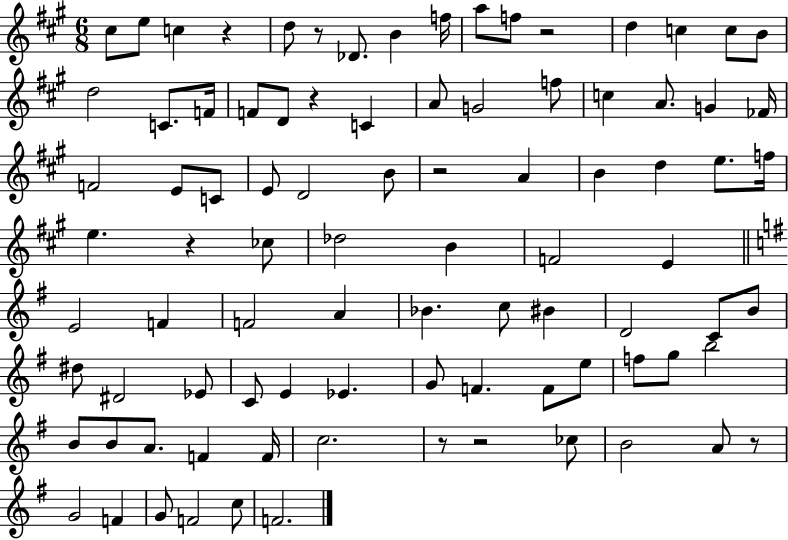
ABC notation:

X:1
T:
M:6/8
L:1/8
K:A
c e =c2 z2 | d z _D3/2 B2 =f/2 | a =f z4 | d2 =c2 =c B |
d4 =C3/2 =F/2 | =F D z2 =C2 | A =G4 =f | =c2 A3/2 =G2 _F/2 |
=F4 E =C | E D4 B | z4 A2 | B2 d2 e3/2 =f/2 |
e3 z2 _c | _d4 B2 | =F4 E2 ||
K:G
E4 =F2 | =F4 A2 | _B3 c ^B2 | D4 C B |
^d ^D4 _E | C E2 _E3 | G =F3 =F e | =f g b4 |
B B A3/2 =F2 =F/2 | c6 | z z4 _c | B4 A z |
G4 =F2 | G =F4 c | =F6 |]